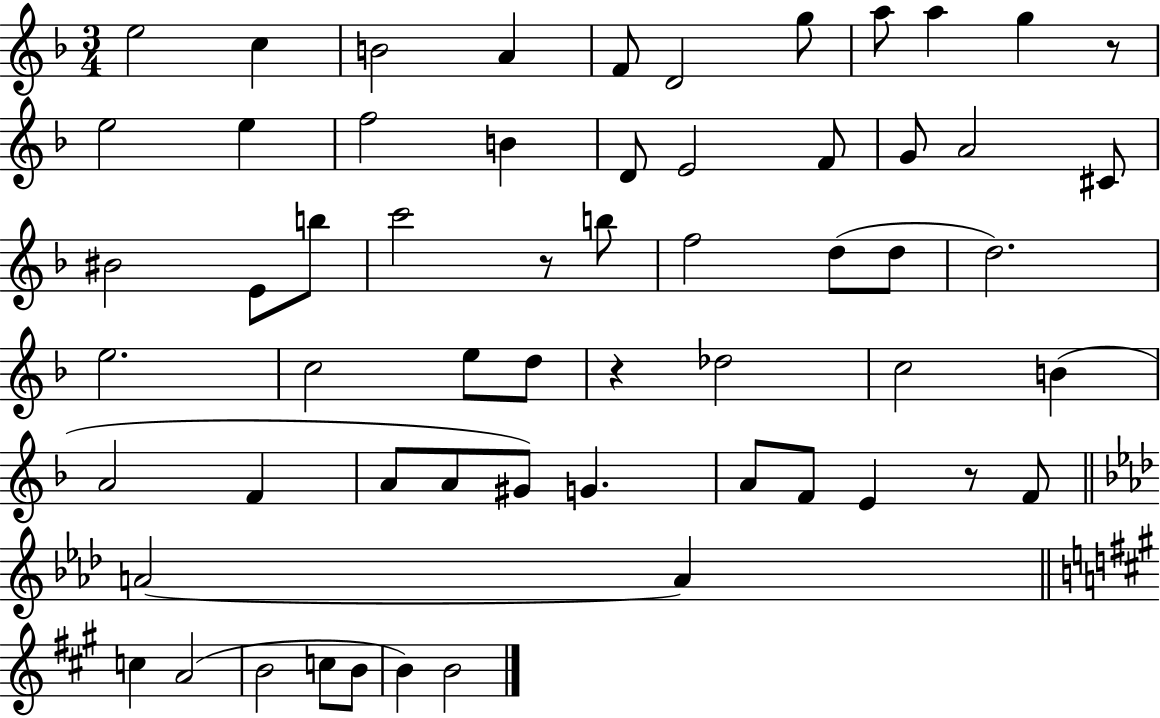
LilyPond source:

{
  \clef treble
  \numericTimeSignature
  \time 3/4
  \key f \major
  e''2 c''4 | b'2 a'4 | f'8 d'2 g''8 | a''8 a''4 g''4 r8 | \break e''2 e''4 | f''2 b'4 | d'8 e'2 f'8 | g'8 a'2 cis'8 | \break bis'2 e'8 b''8 | c'''2 r8 b''8 | f''2 d''8( d''8 | d''2.) | \break e''2. | c''2 e''8 d''8 | r4 des''2 | c''2 b'4( | \break a'2 f'4 | a'8 a'8 gis'8) g'4. | a'8 f'8 e'4 r8 f'8 | \bar "||" \break \key f \minor a'2~ a'4 | \bar "||" \break \key a \major c''4 a'2( | b'2 c''8 b'8 | b'4) b'2 | \bar "|."
}